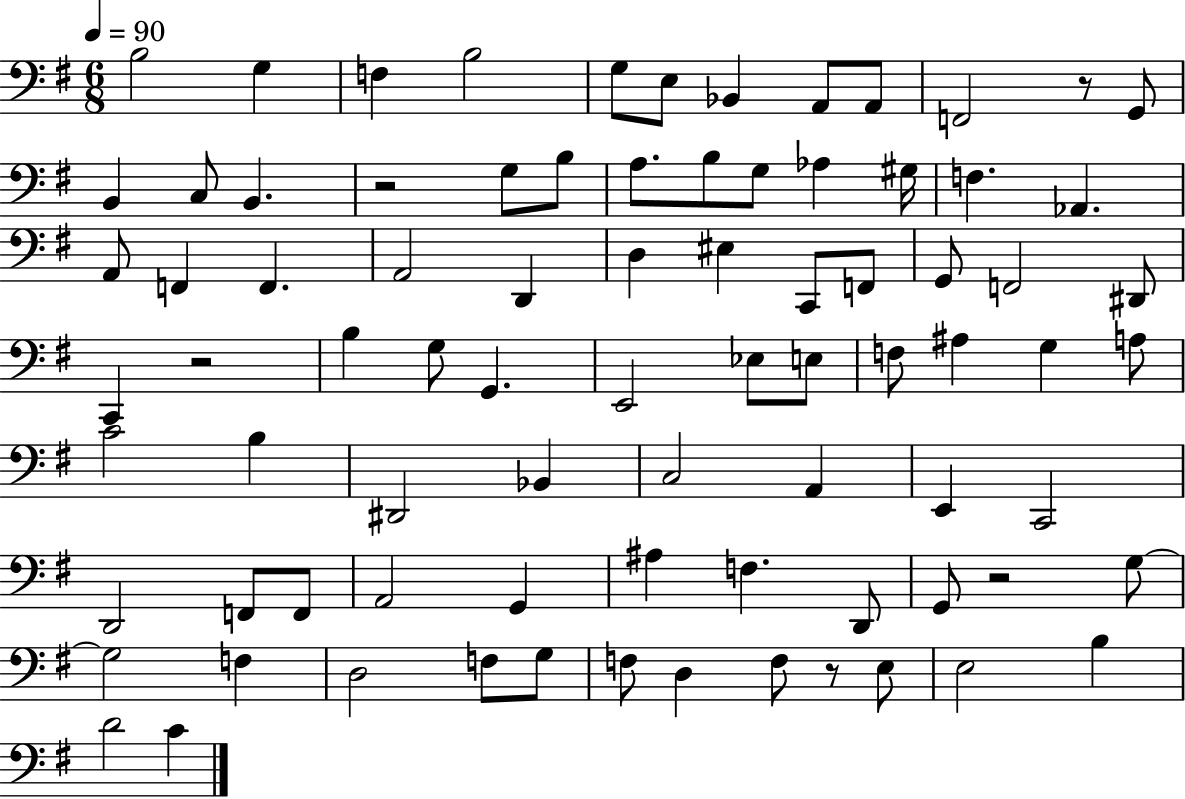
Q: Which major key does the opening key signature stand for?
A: G major